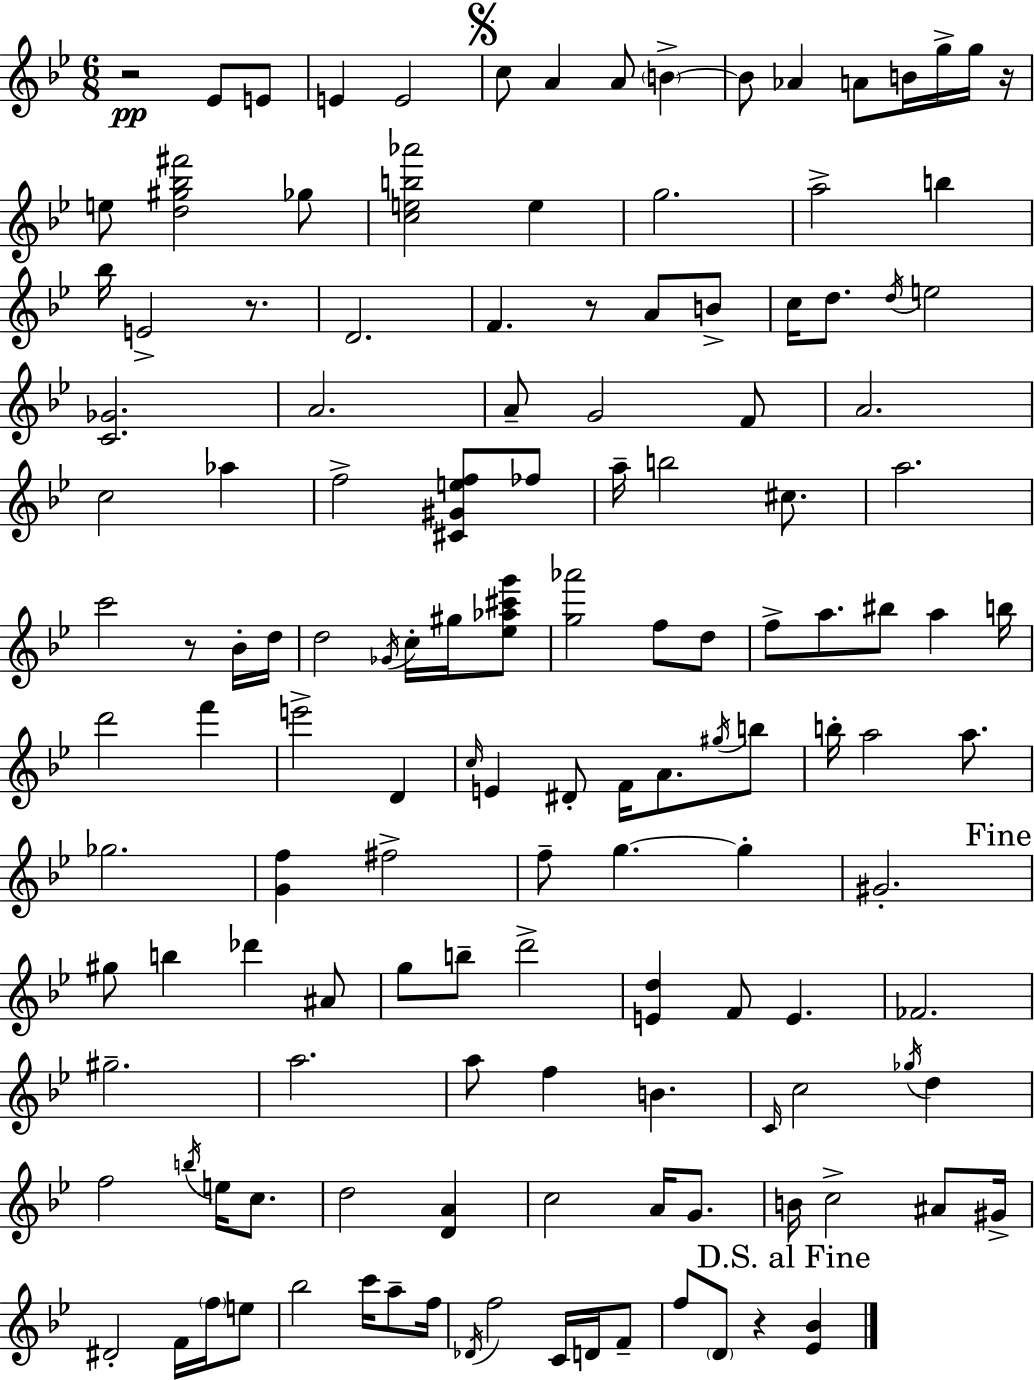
{
  \clef treble
  \numericTimeSignature
  \time 6/8
  \key g \minor
  r2\pp ees'8 e'8 | e'4 e'2 | \mark \markup { \musicglyph "scripts.segno" } c''8 a'4 a'8 \parenthesize b'4->~ | b'8 aes'4 a'8 b'16 g''16-> g''16 r16 | \break e''8 <d'' gis'' bes'' fis'''>2 ges''8 | <c'' e'' b'' aes'''>2 e''4 | g''2. | a''2-> b''4 | \break bes''16 e'2-> r8. | d'2. | f'4. r8 a'8 b'8-> | c''16 d''8. \acciaccatura { d''16 } e''2 | \break <c' ges'>2. | a'2. | a'8-- g'2 f'8 | a'2. | \break c''2 aes''4 | f''2-> <cis' gis' e'' f''>8 fes''8 | a''16-- b''2 cis''8. | a''2. | \break c'''2 r8 bes'16-. d''16 | d''2 \acciaccatura { ges'16 } c''16-. gis''16 <ees'' aes'' cis''' g'''>8 | <g'' aes'''>2 f''8 d''8 | f''8-> a''8. bis''8 a''4 b''16 | \break d'''2 f'''4 | e'''2-> d'4 | \grace { c''16 } e'4 dis'8-. f'16 a'8. \acciaccatura { gis''16 } b''8 | b''16-. a''2 a''8. | \break ges''2. | <g' f''>4 fis''2-> | f''8-- g''4.~ g''4-. | gis'2.-. | \break \once \override Score.RehearsalMark.break-visibility = #begin-of-line-invisible \once \override Score.RehearsalMark.self-alignment-X = #RIGHT \mark "Fine" gis''8 b''4 des'''4 ais'8 | g''8 b''8-- d'''2-> | <e' d''>4 f'8 e'4. | fes'2. | \break gis''2.-- | a''2. | a''8 f''4 b'4. | \grace { c'16 } c''2 \acciaccatura { ges''16 } d''4 | \break f''2 \acciaccatura { b''16 } e''16 c''8. | d''2 <d' a'>4 | c''2 a'16 g'8. | b'16 c''2-> ais'8 gis'16-> | \break dis'2-. f'16 \parenthesize f''16 e''8 | bes''2 c'''16 a''8-- f''16 | \acciaccatura { des'16 } f''2 c'16 d'16 f'8-- | f''8 \parenthesize d'8 r4 <ees' bes'>4 | \break \once \override Score.RehearsalMark.break-visibility = #begin-of-line-invisible \once \override Score.RehearsalMark.self-alignment-X = #RIGHT \mark "D.S. al Fine" \bar "|."
}